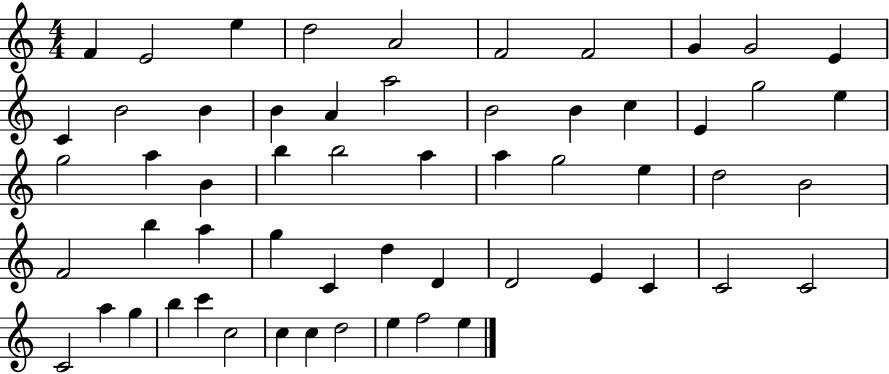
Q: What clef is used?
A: treble